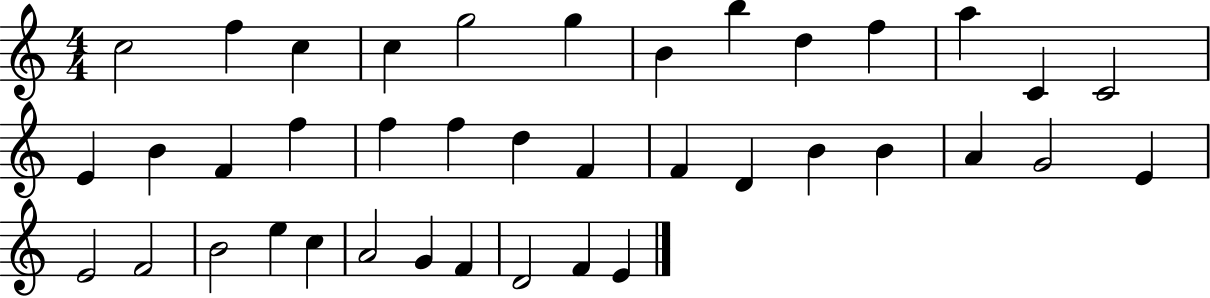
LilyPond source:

{
  \clef treble
  \numericTimeSignature
  \time 4/4
  \key c \major
  c''2 f''4 c''4 | c''4 g''2 g''4 | b'4 b''4 d''4 f''4 | a''4 c'4 c'2 | \break e'4 b'4 f'4 f''4 | f''4 f''4 d''4 f'4 | f'4 d'4 b'4 b'4 | a'4 g'2 e'4 | \break e'2 f'2 | b'2 e''4 c''4 | a'2 g'4 f'4 | d'2 f'4 e'4 | \break \bar "|."
}